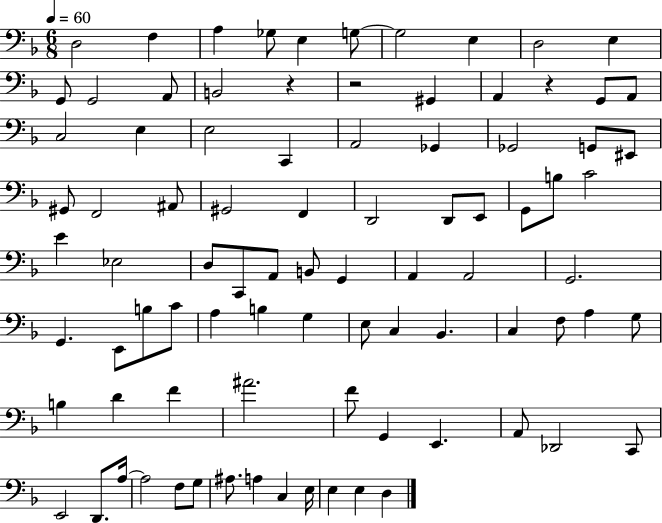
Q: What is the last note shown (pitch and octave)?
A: D3